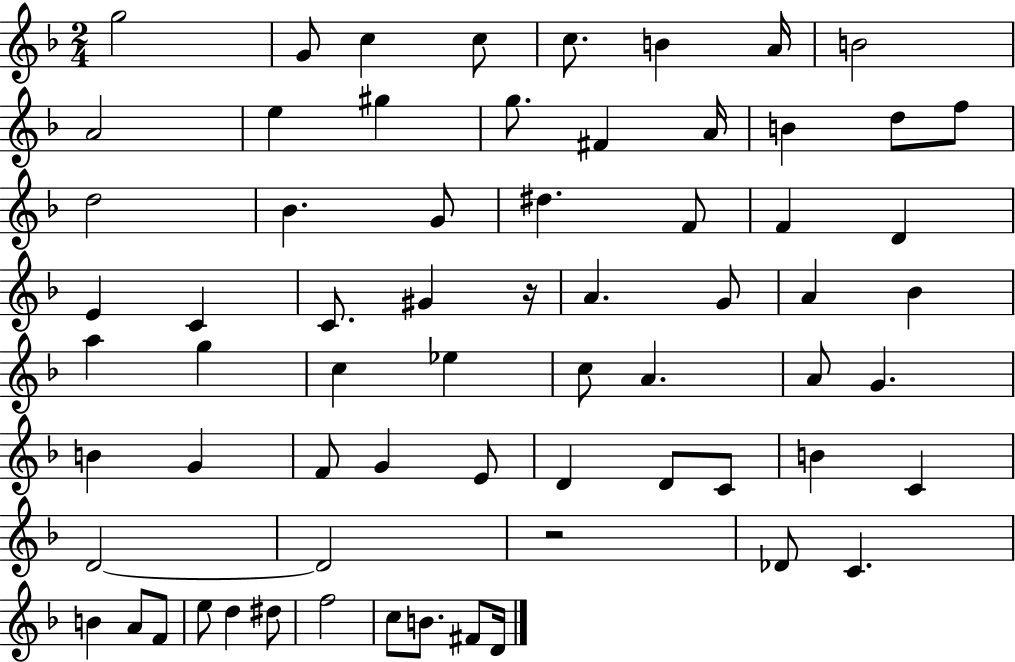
X:1
T:
M:2/4
L:1/8
K:F
g4 | G c2 c | c3/2 =B2 A/2 | =B4 |
A4 | e2 ^g2 | g3/2 ^F2 A/2 | =B2 d f |
d4 | B3 G | ^d3 F | F2 D2 |
E2 C2 | C3/2 ^G2 z/2 | A3 G | A2 B2 |
a2 g2 | c2 _e2 | c A3 | A G3 |
=B2 G2 | F G2 E | D2 D C | =B2 C2 |
D4- | D4 | z4 | _D C3 |
=B2 A F | e d2 ^d | f4 | c =B3/2 ^F D/2 |]